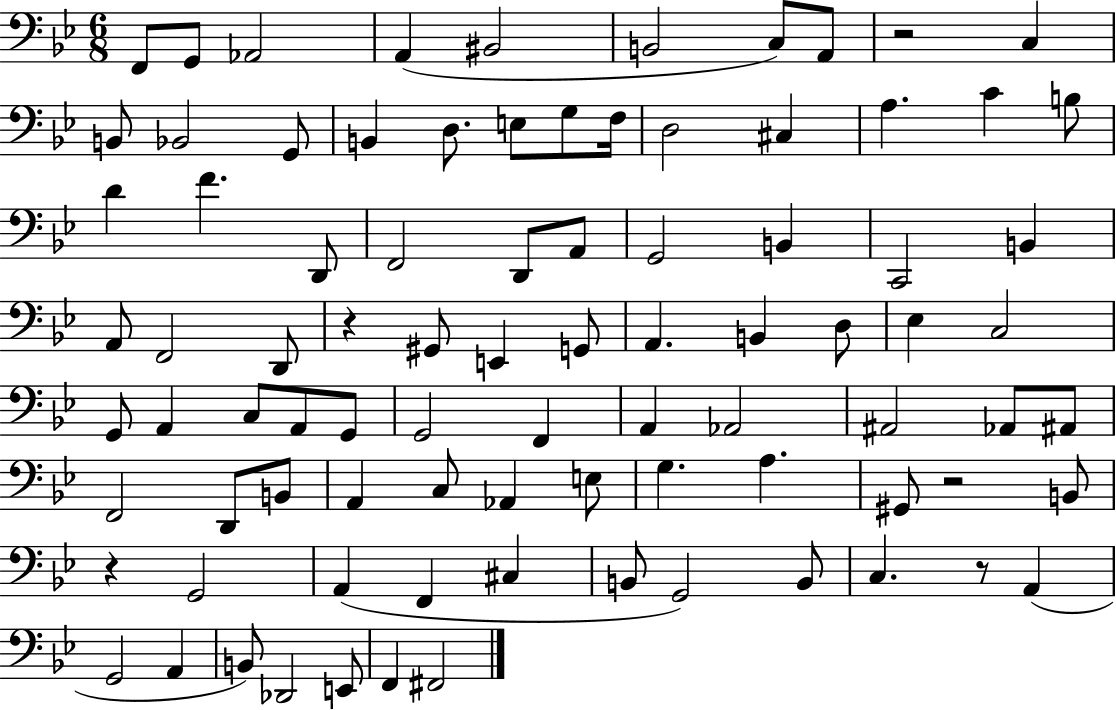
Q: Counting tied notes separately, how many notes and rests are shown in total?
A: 87